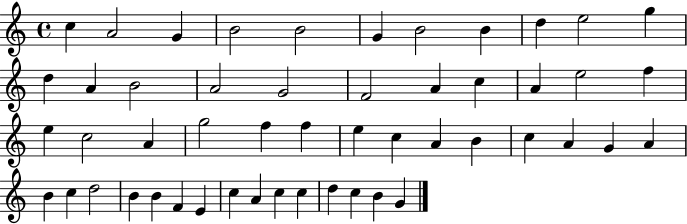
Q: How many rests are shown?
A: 0